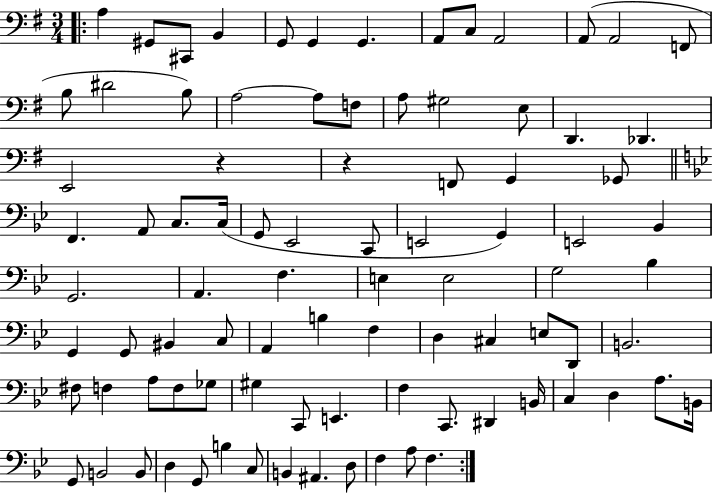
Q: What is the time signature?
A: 3/4